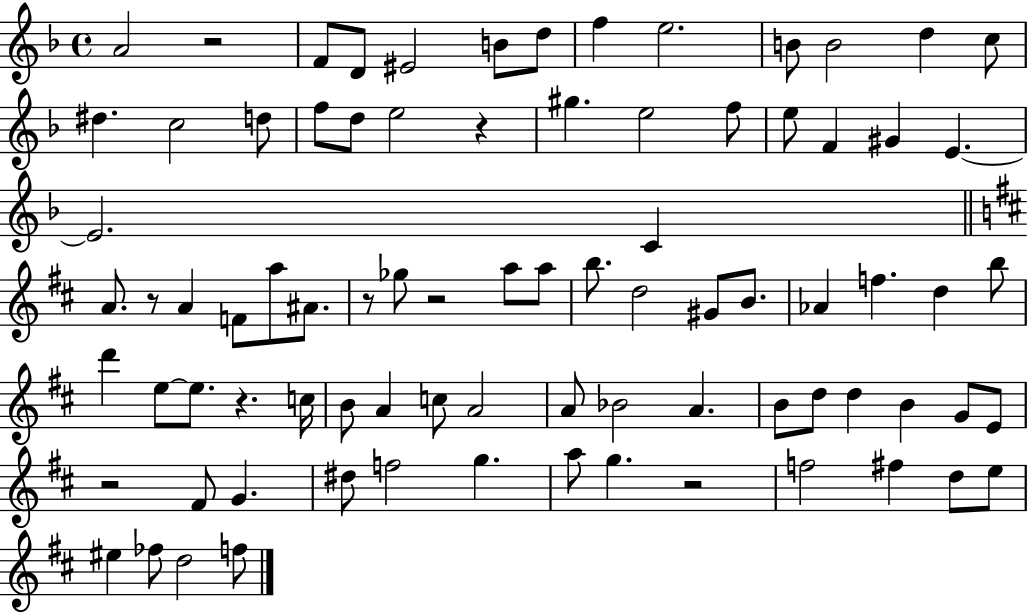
A4/h R/h F4/e D4/e E#4/h B4/e D5/e F5/q E5/h. B4/e B4/h D5/q C5/e D#5/q. C5/h D5/e F5/e D5/e E5/h R/q G#5/q. E5/h F5/e E5/e F4/q G#4/q E4/q. E4/h. C4/q A4/e. R/e A4/q F4/e A5/e A#4/e. R/e Gb5/e R/h A5/e A5/e B5/e. D5/h G#4/e B4/e. Ab4/q F5/q. D5/q B5/e D6/q E5/e E5/e. R/q. C5/s B4/e A4/q C5/e A4/h A4/e Bb4/h A4/q. B4/e D5/e D5/q B4/q G4/e E4/e R/h F#4/e G4/q. D#5/e F5/h G5/q. A5/e G5/q. R/h F5/h F#5/q D5/e E5/e E#5/q Fb5/e D5/h F5/e